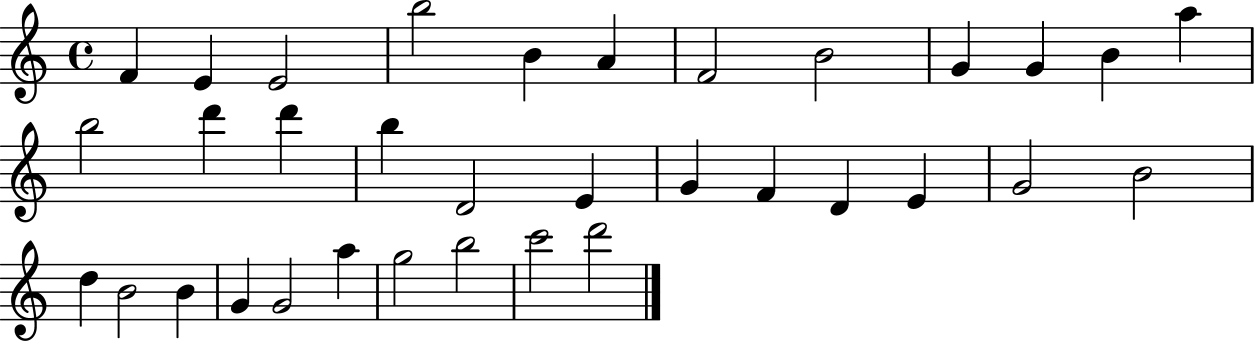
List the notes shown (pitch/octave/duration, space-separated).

F4/q E4/q E4/h B5/h B4/q A4/q F4/h B4/h G4/q G4/q B4/q A5/q B5/h D6/q D6/q B5/q D4/h E4/q G4/q F4/q D4/q E4/q G4/h B4/h D5/q B4/h B4/q G4/q G4/h A5/q G5/h B5/h C6/h D6/h